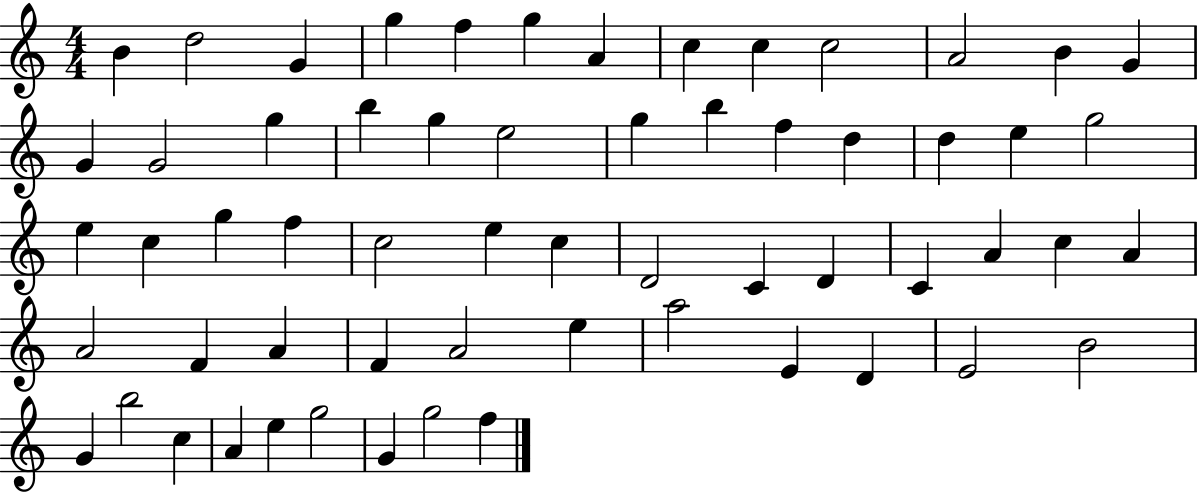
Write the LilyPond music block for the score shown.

{
  \clef treble
  \numericTimeSignature
  \time 4/4
  \key c \major
  b'4 d''2 g'4 | g''4 f''4 g''4 a'4 | c''4 c''4 c''2 | a'2 b'4 g'4 | \break g'4 g'2 g''4 | b''4 g''4 e''2 | g''4 b''4 f''4 d''4 | d''4 e''4 g''2 | \break e''4 c''4 g''4 f''4 | c''2 e''4 c''4 | d'2 c'4 d'4 | c'4 a'4 c''4 a'4 | \break a'2 f'4 a'4 | f'4 a'2 e''4 | a''2 e'4 d'4 | e'2 b'2 | \break g'4 b''2 c''4 | a'4 e''4 g''2 | g'4 g''2 f''4 | \bar "|."
}